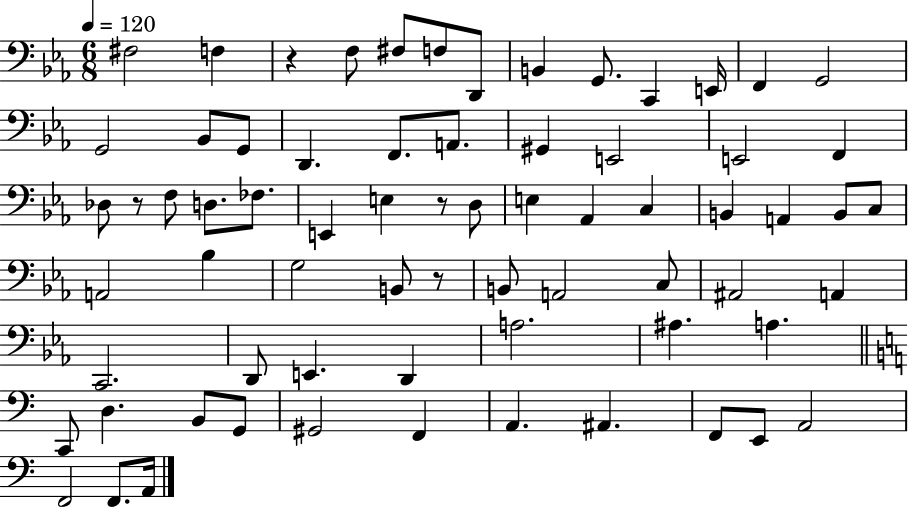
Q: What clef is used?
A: bass